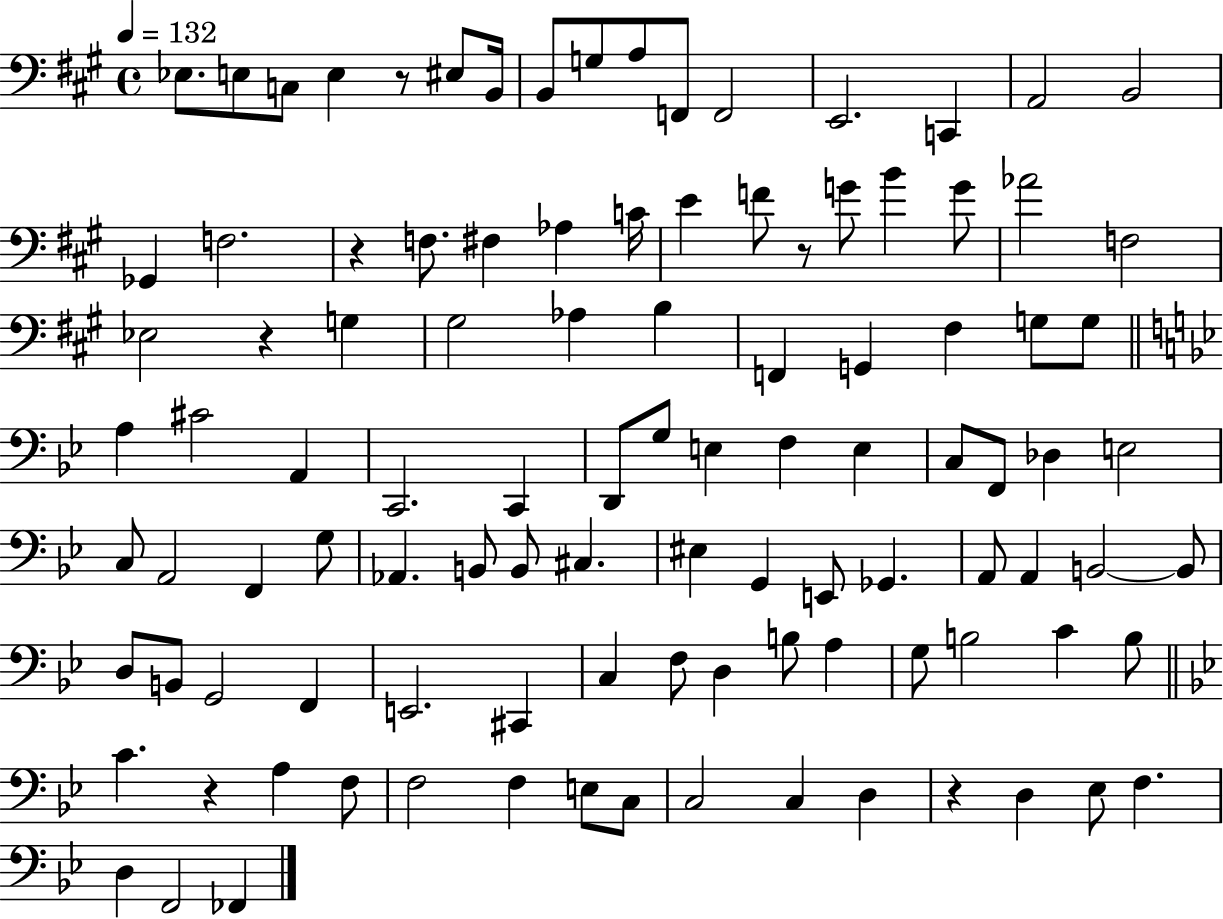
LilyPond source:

{
  \clef bass
  \time 4/4
  \defaultTimeSignature
  \key a \major
  \tempo 4 = 132
  ees8. e8 c8 e4 r8 eis8 b,16 | b,8 g8 a8 f,8 f,2 | e,2. c,4 | a,2 b,2 | \break ges,4 f2. | r4 f8. fis4 aes4 c'16 | e'4 f'8 r8 g'8 b'4 g'8 | aes'2 f2 | \break ees2 r4 g4 | gis2 aes4 b4 | f,4 g,4 fis4 g8 g8 | \bar "||" \break \key g \minor a4 cis'2 a,4 | c,2. c,4 | d,8 g8 e4 f4 e4 | c8 f,8 des4 e2 | \break c8 a,2 f,4 g8 | aes,4. b,8 b,8 cis4. | eis4 g,4 e,8 ges,4. | a,8 a,4 b,2~ b,8 | \break d8 b,8 g,2 f,4 | e,2. cis,4 | c4 f8 d4 b8 a4 | g8 b2 c'4 b8 | \break \bar "||" \break \key g \minor c'4. r4 a4 f8 | f2 f4 e8 c8 | c2 c4 d4 | r4 d4 ees8 f4. | \break d4 f,2 fes,4 | \bar "|."
}